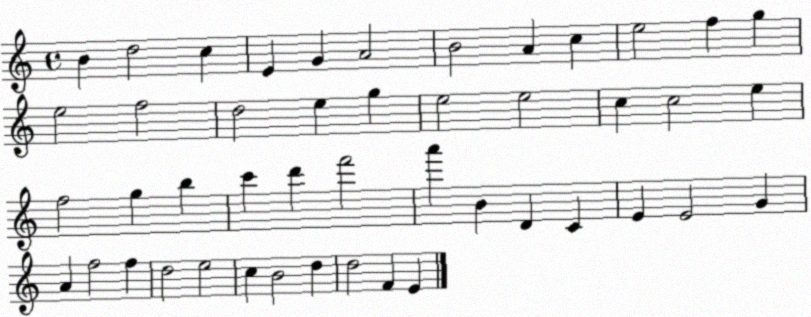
X:1
T:
M:C
L:1/8
K:C
B2 d4 c2 | E2 G2 A4 | B4 A2 c2 | e4 f2 g2 |
e4 f4 | d4 e2 g2 | e4 e4 | c2 c4 e2 |
f4 g2 b2 | c'2 d'2 f'4 | a'2 B2 D2 C2 | E2 E4 G2 |
A2 f4 f2 | d4 e4 | c2 B4 d2 | d4 F2 E2 |]